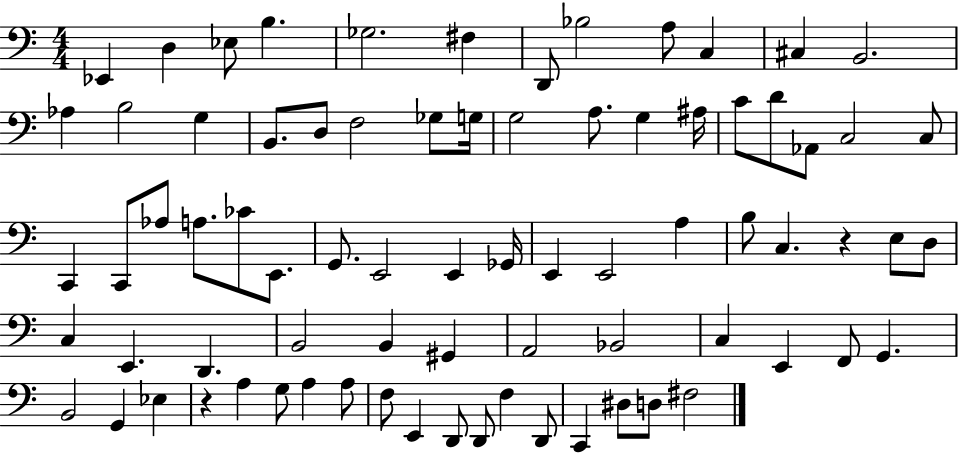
Eb2/q D3/q Eb3/e B3/q. Gb3/h. F#3/q D2/e Bb3/h A3/e C3/q C#3/q B2/h. Ab3/q B3/h G3/q B2/e. D3/e F3/h Gb3/e G3/s G3/h A3/e. G3/q A#3/s C4/e D4/e Ab2/e C3/h C3/e C2/q C2/e Ab3/e A3/e. Cb4/e E2/e. G2/e. E2/h E2/q Gb2/s E2/q E2/h A3/q B3/e C3/q. R/q E3/e D3/e C3/q E2/q. D2/q. B2/h B2/q G#2/q A2/h Bb2/h C3/q E2/q F2/e G2/q. B2/h G2/q Eb3/q R/q A3/q G3/e A3/q A3/e F3/e E2/q D2/e D2/e F3/q D2/e C2/q D#3/e D3/e F#3/h